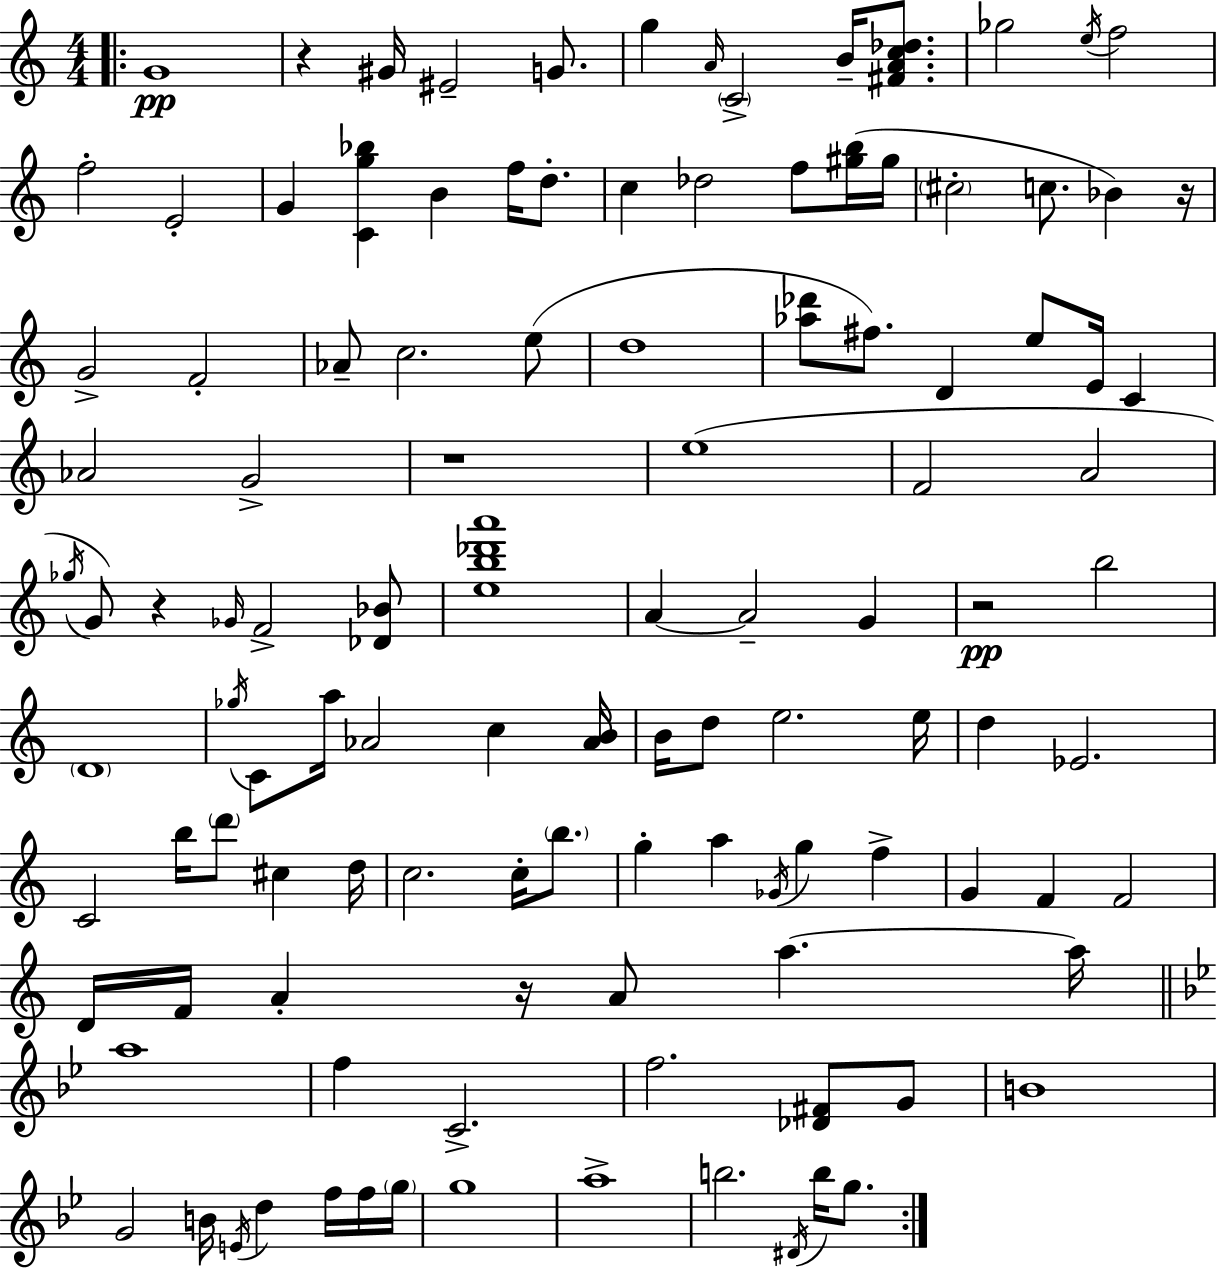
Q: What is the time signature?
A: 4/4